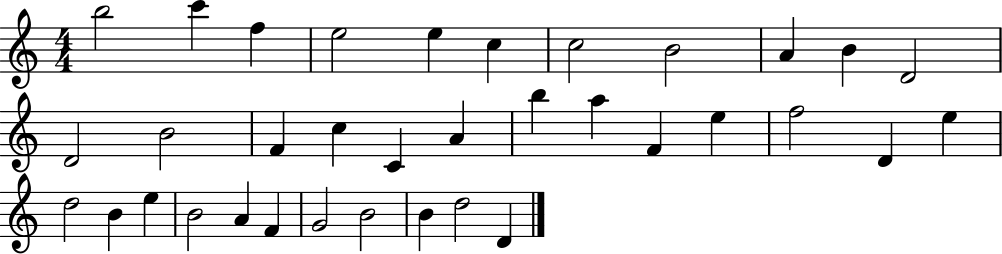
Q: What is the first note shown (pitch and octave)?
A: B5